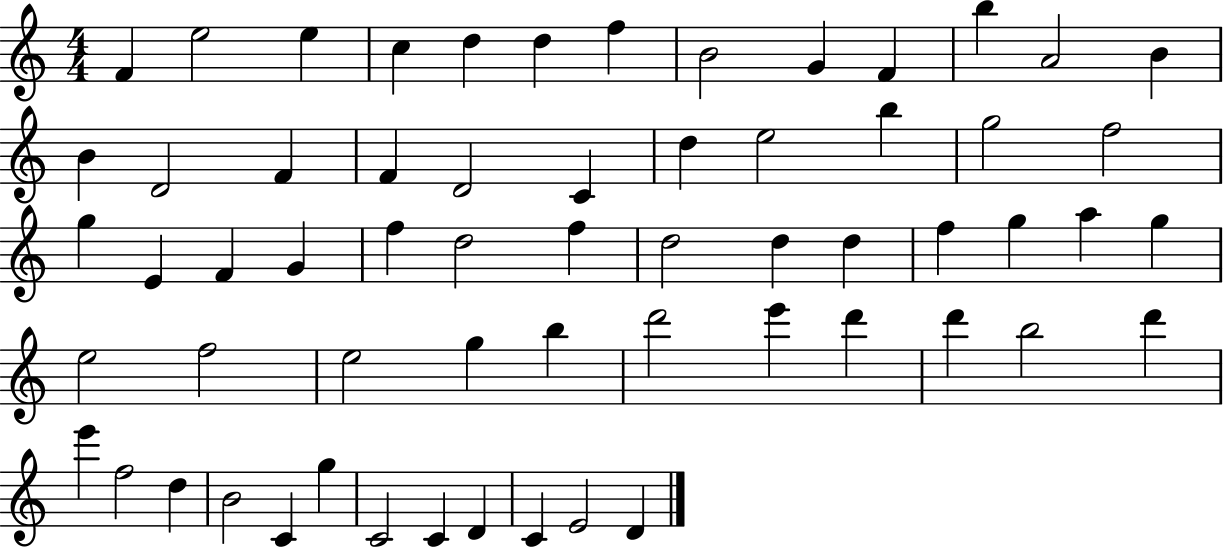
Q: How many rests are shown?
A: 0